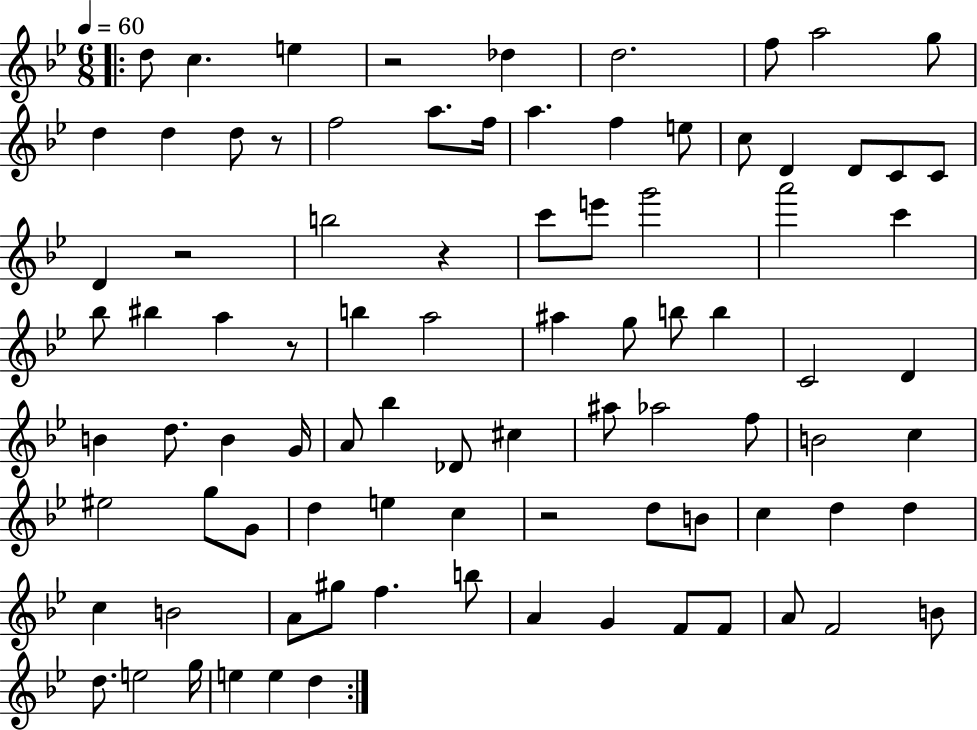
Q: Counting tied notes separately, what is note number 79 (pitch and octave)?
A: E5